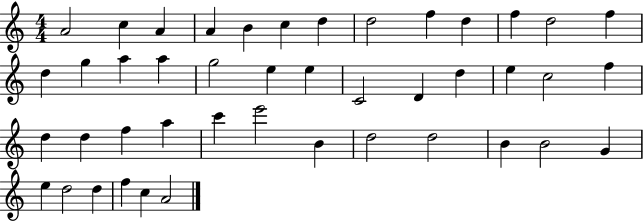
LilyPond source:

{
  \clef treble
  \numericTimeSignature
  \time 4/4
  \key c \major
  a'2 c''4 a'4 | a'4 b'4 c''4 d''4 | d''2 f''4 d''4 | f''4 d''2 f''4 | \break d''4 g''4 a''4 a''4 | g''2 e''4 e''4 | c'2 d'4 d''4 | e''4 c''2 f''4 | \break d''4 d''4 f''4 a''4 | c'''4 e'''2 b'4 | d''2 d''2 | b'4 b'2 g'4 | \break e''4 d''2 d''4 | f''4 c''4 a'2 | \bar "|."
}